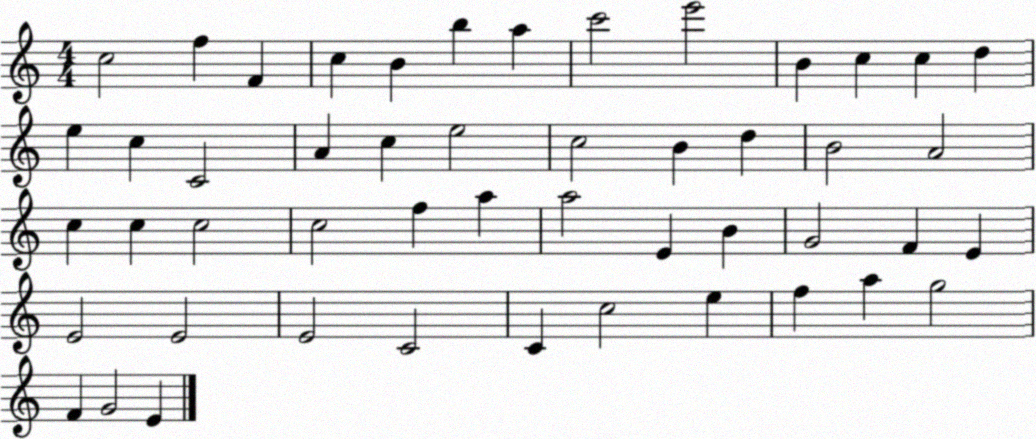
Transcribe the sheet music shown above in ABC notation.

X:1
T:
M:4/4
L:1/8
K:C
c4 f2 F2 | c2 B2 b2 a2 | c'4 e'4 | B2 c2 c2 d2 |
e2 c2 C4 | A2 c2 e4 | c4 B2 d2 | B4 A4 |
c2 c2 c4 | c4 f2 a2 | a4 E2 B2 | G4 F2 E2 |
E4 E4 | E4 C4 | C2 c4 e2 | f2 a2 g4 |
F2 G4 E2 |]